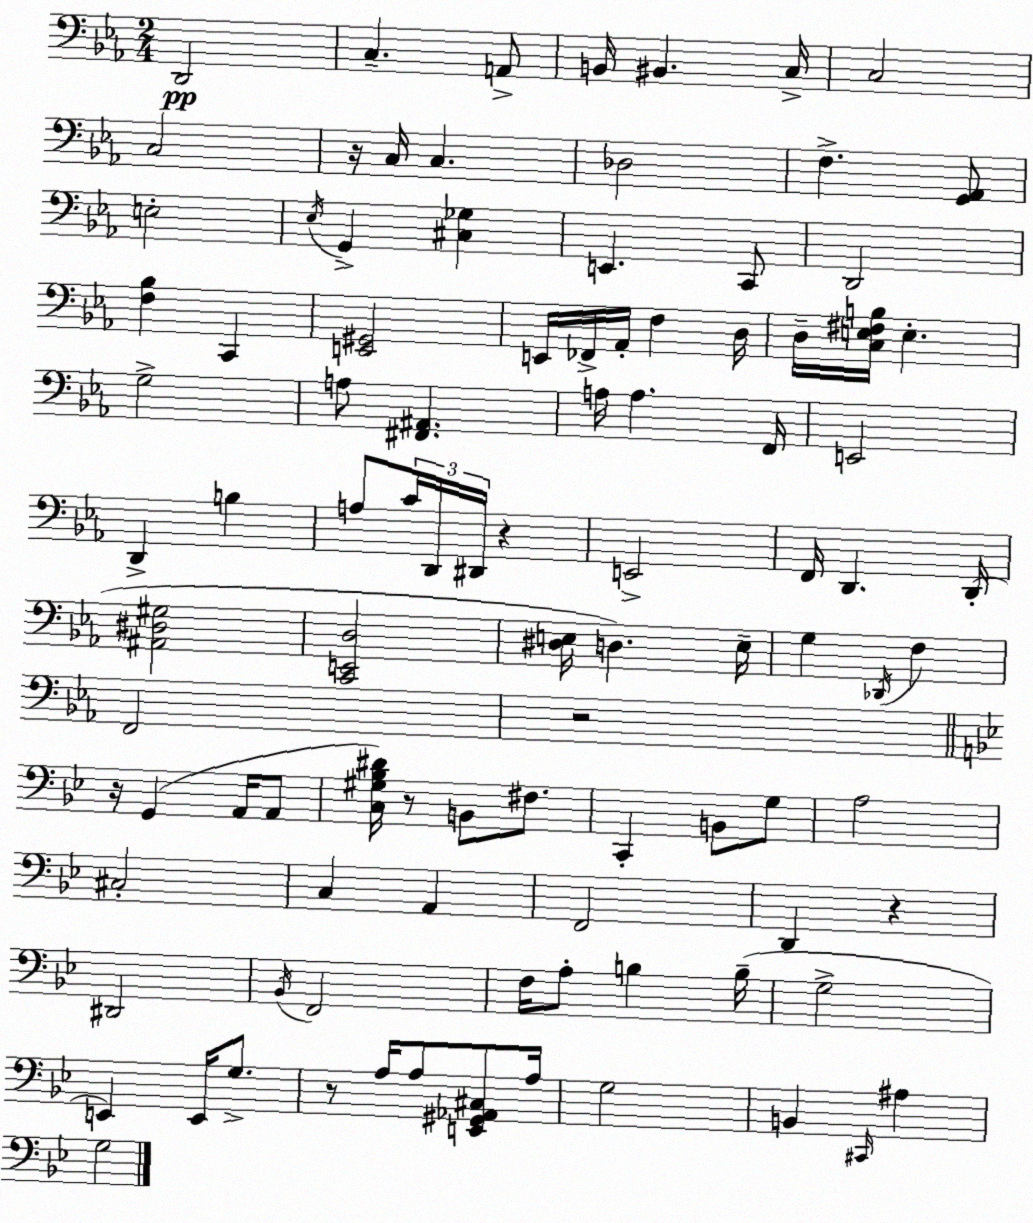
X:1
T:
M:2/4
L:1/8
K:Cm clef=bass
!pp!D,,4 | !tenuto!C,3 !accent!=A,, | =B,,/2 ^B,,3 !accent!C,/2 | C,4 |
C,4 | z/2 C,/2 C,3 | _D,4 | !accent!F,3 [G,,A,,] |
.=E,4 | {/E,/2} !accent!G,,2 [^C,_G,]2 | =E,,3 C,, | D,,4 |
[F,B,]2 C,,2 | [=E,,^G,,]4 | =E,,/2 !accent!_F,,/2 .A,,/2 =F,2 D,/2 | !tenuto!D,/2 [C,=E,^F,=B,]/2 .=E,3 |
!accent!G,4 | =A, [^F,,^A,,]3 | =A,/2 =A,3 F,,/2 | =E,,4 |
!accent!D,,2 =B,2 | =A, (3C/2 D,,/2 ^D,,/2 z2 | !accent!=E,,4 | F,,/2 D,,3 (.D,,/2 |
[^A,,^D,^G,]4 | [C,,=E,,D,]4 | [^D,=E,]/2 =D,3) !tenuto!=E,/2 | G,2 {/_D,,/2} F,2 |
F,,4 | z4 ||
K:Bb clef=bass
z/2 (G,,2 A,,/2 A,, | [C,^G,B,^D]/2) z =B,, ^F,3/2 | .C,,2 =B,, G, | A,4 |
.^C,4 | C,2 A,,2 | F,,4 | D,,2 z2 |
^D,,4 | {/B,,/2} F,,4 | F,/2 .A, =B,2 (!tenuto!=B,/2 | !accent!G,4 |
=E,,2) =E,,/2 !accent!G,3/2 | z A,/2 A, [=E,,^G,,_A,,^C,] =A,/2 | G,4 | =B,,2 {^C,,/2} ^A,2 |
G,4 |]